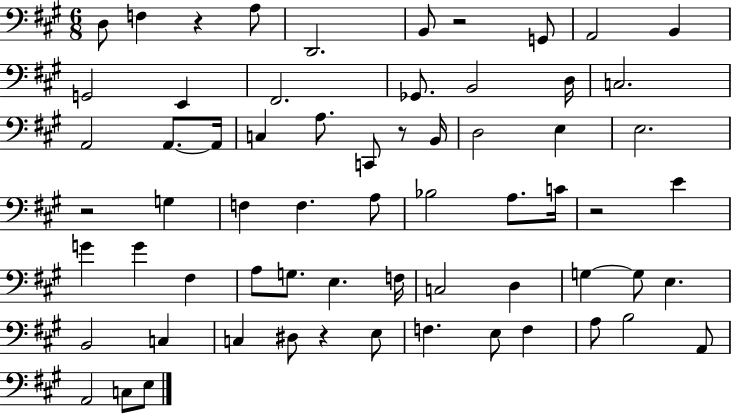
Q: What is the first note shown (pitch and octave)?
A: D3